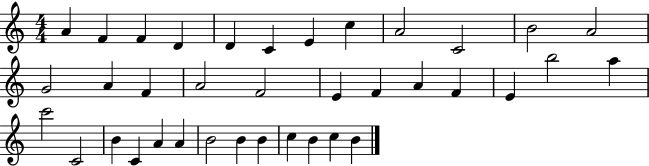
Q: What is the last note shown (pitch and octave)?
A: B4